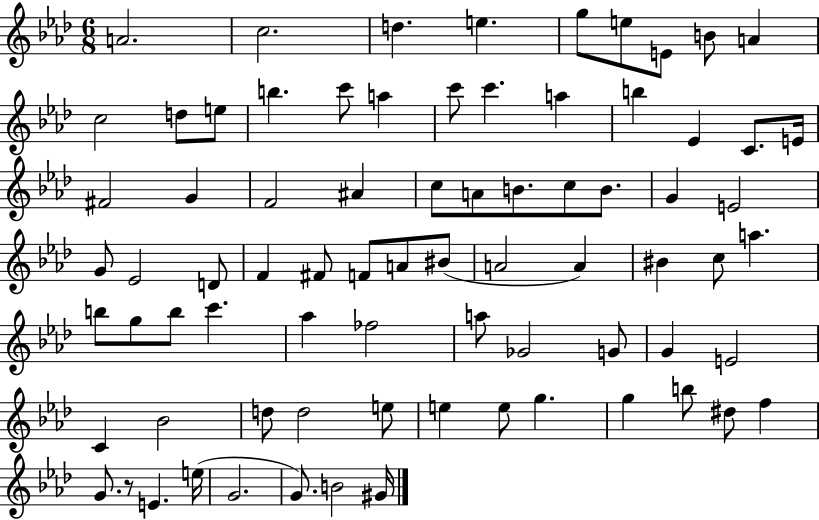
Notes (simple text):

A4/h. C5/h. D5/q. E5/q. G5/e E5/e E4/e B4/e A4/q C5/h D5/e E5/e B5/q. C6/e A5/q C6/e C6/q. A5/q B5/q Eb4/q C4/e. E4/s F#4/h G4/q F4/h A#4/q C5/e A4/e B4/e. C5/e B4/e. G4/q E4/h G4/e Eb4/h D4/e F4/q F#4/e F4/e A4/e B#4/e A4/h A4/q B#4/q C5/e A5/q. B5/e G5/e B5/e C6/q. Ab5/q Fb5/h A5/e Gb4/h G4/e G4/q E4/h C4/q Bb4/h D5/e D5/h E5/e E5/q E5/e G5/q. G5/q B5/e D#5/e F5/q G4/e. R/e E4/q. E5/s G4/h. G4/e. B4/h G#4/s